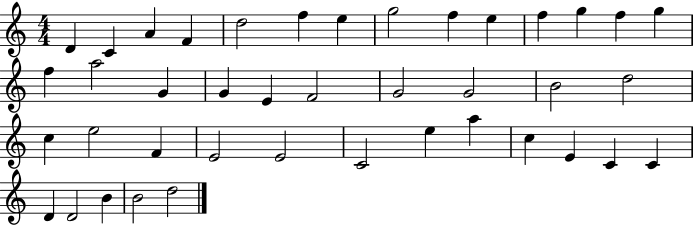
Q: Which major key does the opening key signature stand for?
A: C major